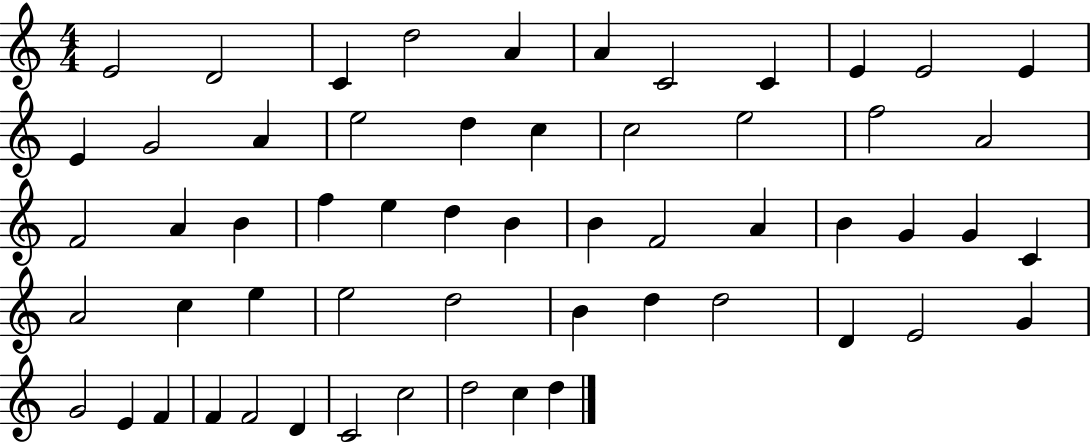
E4/h D4/h C4/q D5/h A4/q A4/q C4/h C4/q E4/q E4/h E4/q E4/q G4/h A4/q E5/h D5/q C5/q C5/h E5/h F5/h A4/h F4/h A4/q B4/q F5/q E5/q D5/q B4/q B4/q F4/h A4/q B4/q G4/q G4/q C4/q A4/h C5/q E5/q E5/h D5/h B4/q D5/q D5/h D4/q E4/h G4/q G4/h E4/q F4/q F4/q F4/h D4/q C4/h C5/h D5/h C5/q D5/q